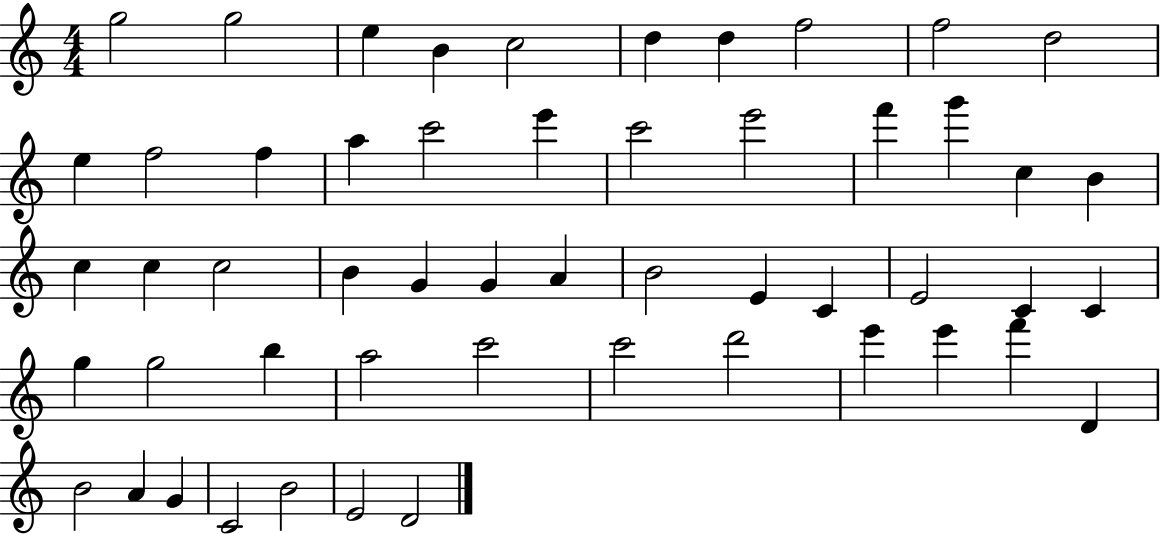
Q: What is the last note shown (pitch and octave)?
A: D4